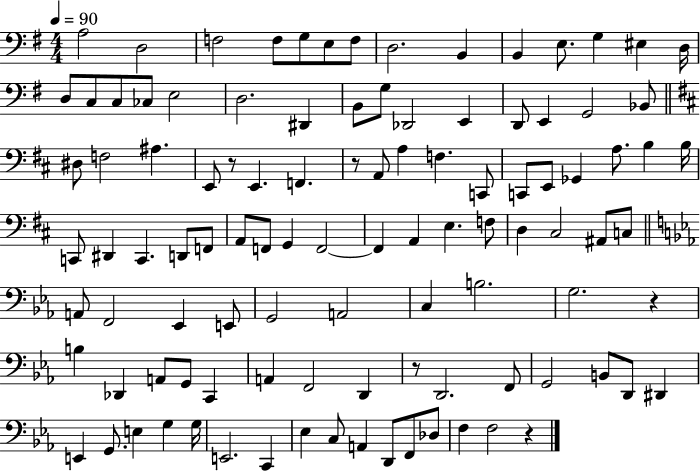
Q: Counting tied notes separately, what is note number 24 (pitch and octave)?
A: Db2